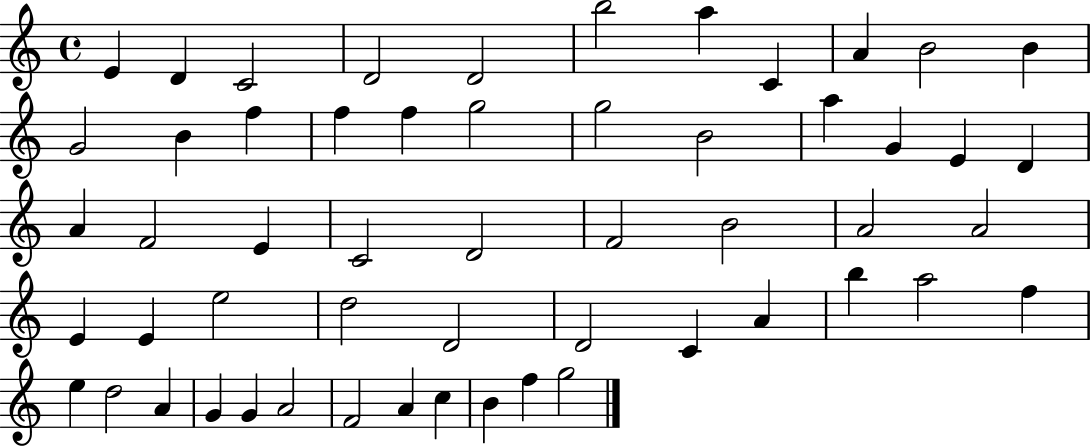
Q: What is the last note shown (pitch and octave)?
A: G5